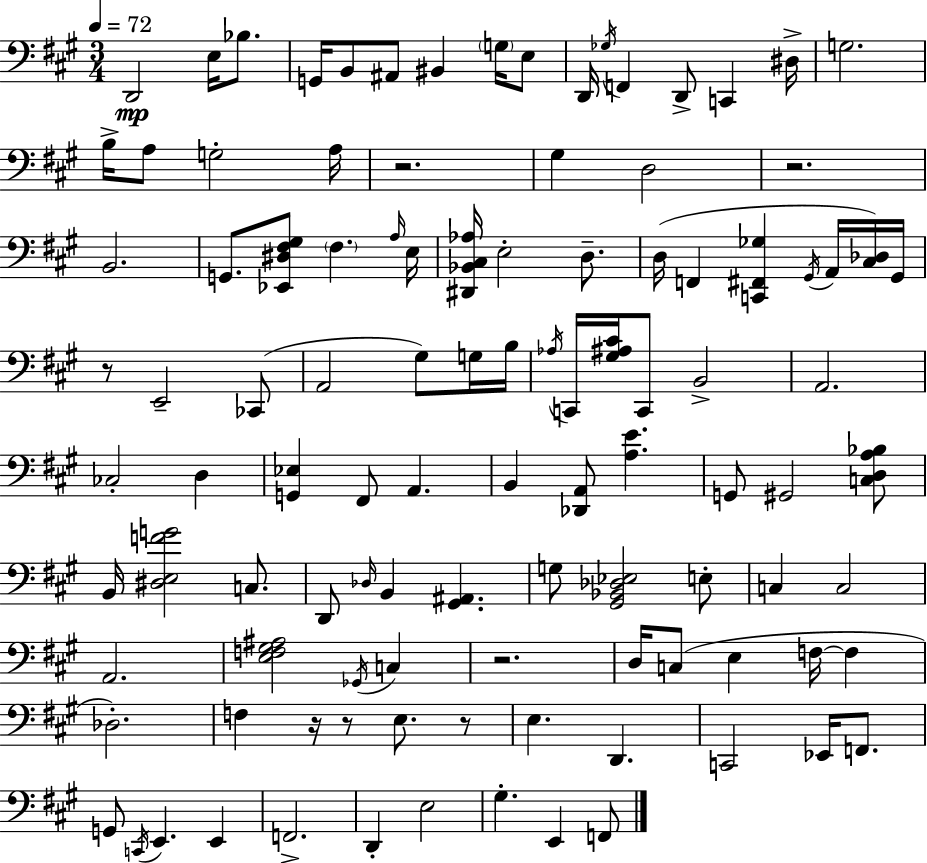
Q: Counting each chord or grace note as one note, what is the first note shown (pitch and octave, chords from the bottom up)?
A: D2